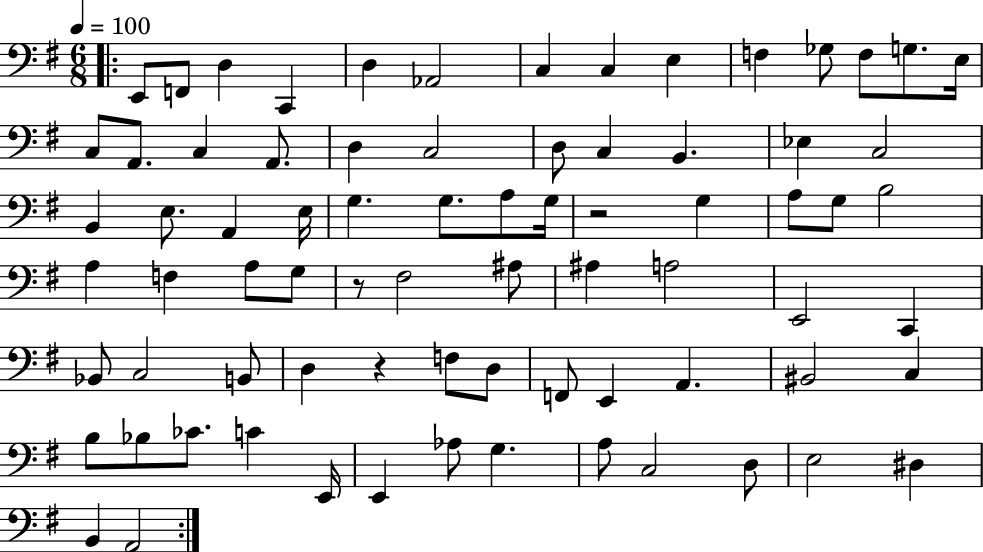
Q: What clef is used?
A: bass